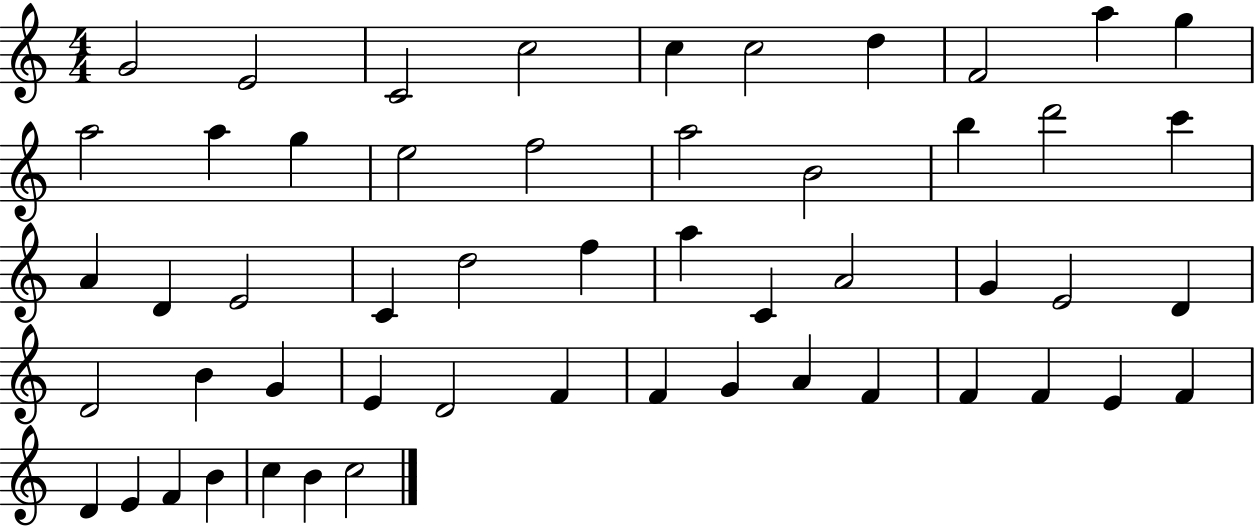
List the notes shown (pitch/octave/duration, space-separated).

G4/h E4/h C4/h C5/h C5/q C5/h D5/q F4/h A5/q G5/q A5/h A5/q G5/q E5/h F5/h A5/h B4/h B5/q D6/h C6/q A4/q D4/q E4/h C4/q D5/h F5/q A5/q C4/q A4/h G4/q E4/h D4/q D4/h B4/q G4/q E4/q D4/h F4/q F4/q G4/q A4/q F4/q F4/q F4/q E4/q F4/q D4/q E4/q F4/q B4/q C5/q B4/q C5/h